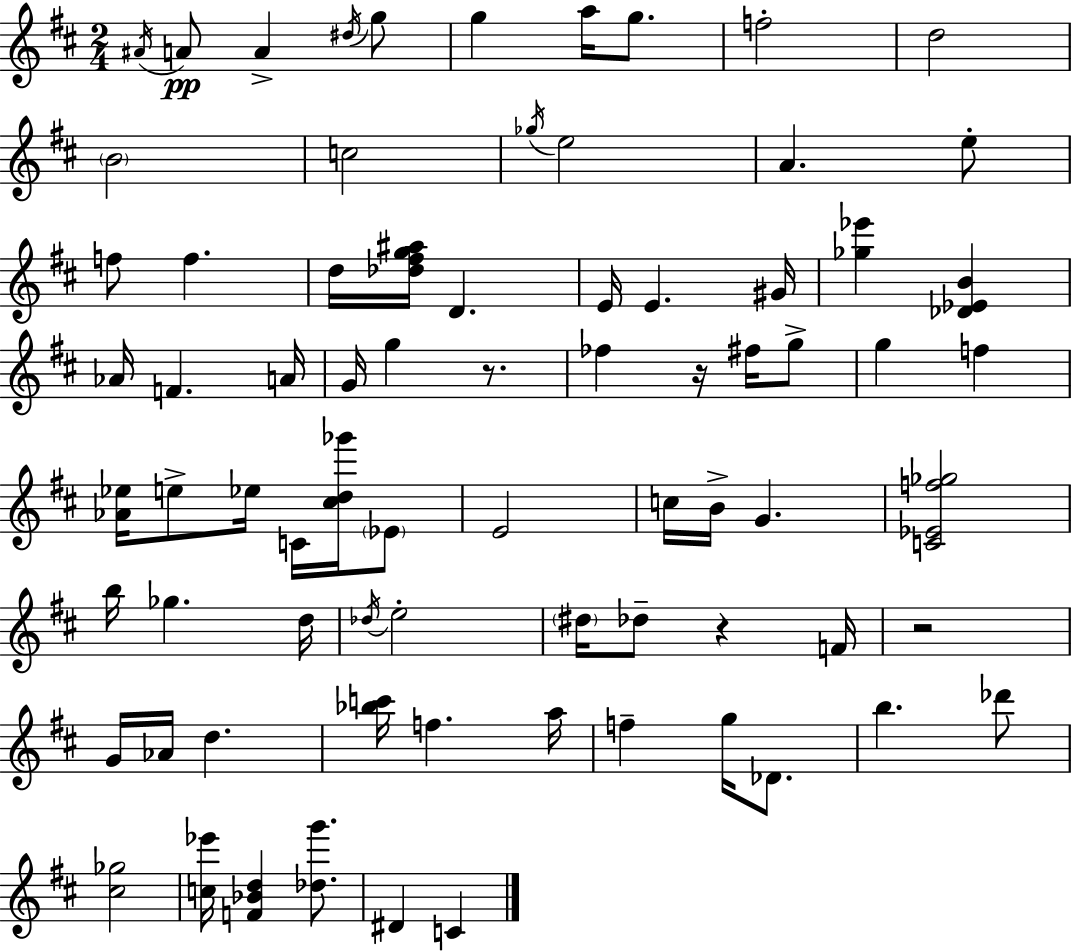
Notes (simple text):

{A#4/s} A4/e A4/q {D#5/s} G5/e G5/q A5/s G5/e. F5/h D5/h B4/h C5/h {Gb5/s} E5/h A4/q. E5/e F5/e F5/q. D5/s [Db5,F#5,G5,A#5]/s D4/q. E4/s E4/q. G#4/s [Gb5,Eb6]/q [Db4,Eb4,B4]/q Ab4/s F4/q. A4/s G4/s G5/q R/e. Fb5/q R/s F#5/s G5/e G5/q F5/q [Ab4,Eb5]/s E5/e Eb5/s C4/s [C#5,D5,Gb6]/s Eb4/e E4/h C5/s B4/s G4/q. [C4,Eb4,F5,Gb5]/h B5/s Gb5/q. D5/s {Db5/s} E5/h D#5/s Db5/e R/q F4/s R/h G4/s Ab4/s D5/q. [Bb5,C6]/s F5/q. A5/s F5/q G5/s Db4/e. B5/q. Db6/e [C#5,Gb5]/h [C5,Eb6]/s [F4,Bb4,D5]/q [Db5,G6]/e. D#4/q C4/q